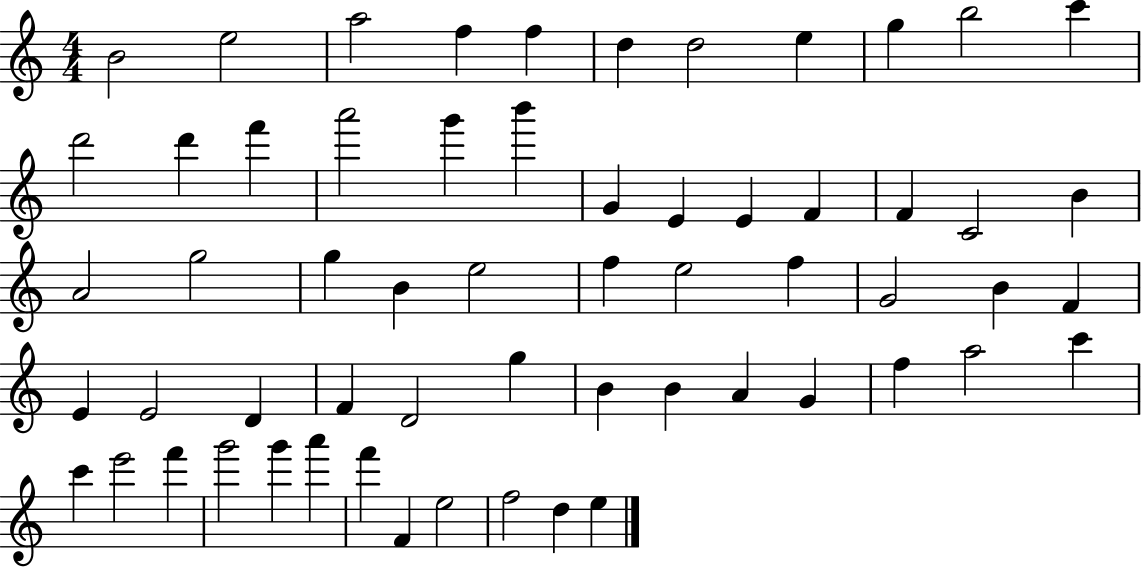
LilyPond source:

{
  \clef treble
  \numericTimeSignature
  \time 4/4
  \key c \major
  b'2 e''2 | a''2 f''4 f''4 | d''4 d''2 e''4 | g''4 b''2 c'''4 | \break d'''2 d'''4 f'''4 | a'''2 g'''4 b'''4 | g'4 e'4 e'4 f'4 | f'4 c'2 b'4 | \break a'2 g''2 | g''4 b'4 e''2 | f''4 e''2 f''4 | g'2 b'4 f'4 | \break e'4 e'2 d'4 | f'4 d'2 g''4 | b'4 b'4 a'4 g'4 | f''4 a''2 c'''4 | \break c'''4 e'''2 f'''4 | g'''2 g'''4 a'''4 | f'''4 f'4 e''2 | f''2 d''4 e''4 | \break \bar "|."
}